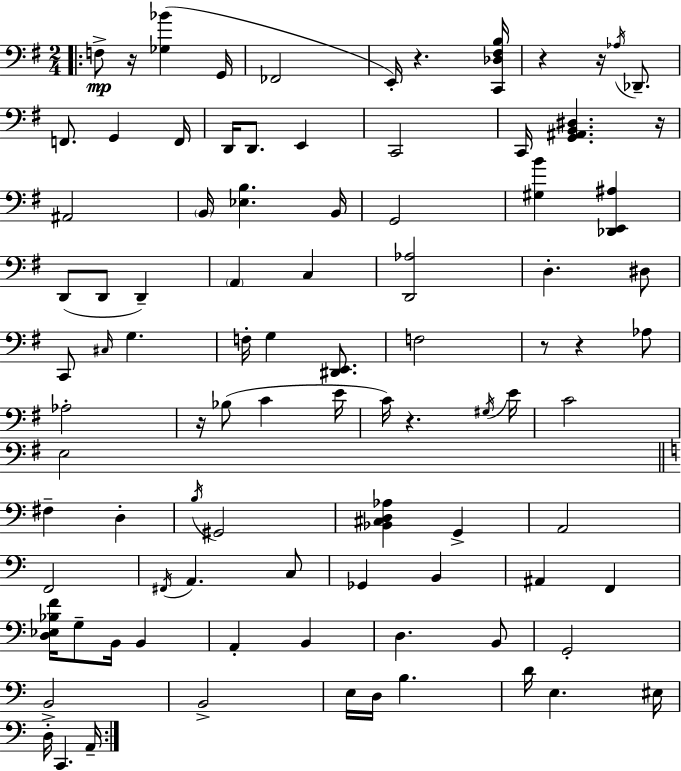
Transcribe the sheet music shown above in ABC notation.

X:1
T:
M:2/4
L:1/8
K:G clef=bass
|: !mp!!accent!=F, z/2 ([_G,_B]2 =G,,/2 | _F,,4 | .E,,/2) z3 [C,,_D,F,B,]/2 | z2 z/2 {/_A,/2} !tenuto!_D,,3/2 |
=F,,3/2 G,,2 =F,,/2 | D,,/2 D,,3/2 E,,2 | C,,4 | C,,/2 [G,,^A,,B,,^D,]3 z/2 |
^A,,4 | B,,/2 [_E,B,]3 B,,/2 | G,,4 | [^G,B]2 [_D,,E,,^A,]2 |
(D,, D,, !tenuto!D,,2) | A,,2 C,2 | [D,,_A,]4 | .D,3 ^D, |
C,, {^C,/2} G,3 | .=F,/2 G,2 [^D,,E,,]3/2 | =F,4 | z z2 _A, |
._A,4 | z/2 (_B, C2 E/2 | C/2) z3 {/^G,/2} E/2 | C4 |
E,4 ||
K:C clef=bass
!tenuto!^F,2 .D,2 | {/B,/2} ^G,,4 | [_B,,^C,D,_A,]2 !accent!G,,2 | A,,4 |
F,,4 | {/^F,,/2} A,,3 C, | _G,,2 B,,2 | ^A,,2 F,,2 |
[D,_E,_B,F]/2 !tenuto!G, =B,,/2 =B,,2 | .A,,2 B,,2 | D,3 B,, | .G,,4 |
!accent!B,,4 | !accent!B,,4 | E,/2 D,/2 B,3 | D/2 E,3 ^E,/2 |
.D,/2 C,,3 !tenuto!A,,/2 :|